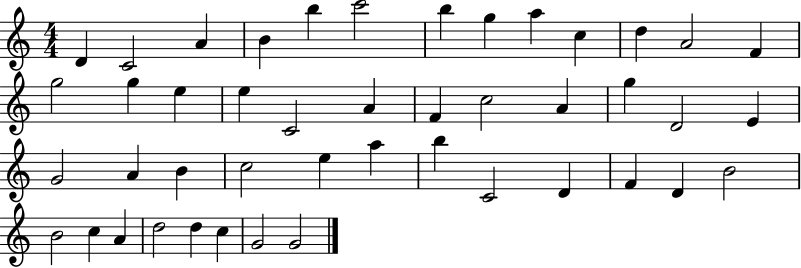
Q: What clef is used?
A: treble